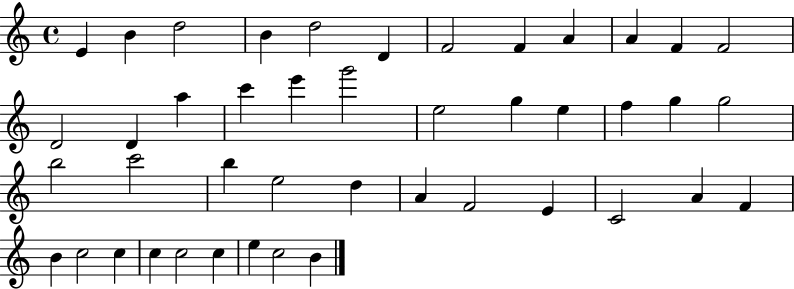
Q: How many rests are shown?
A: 0